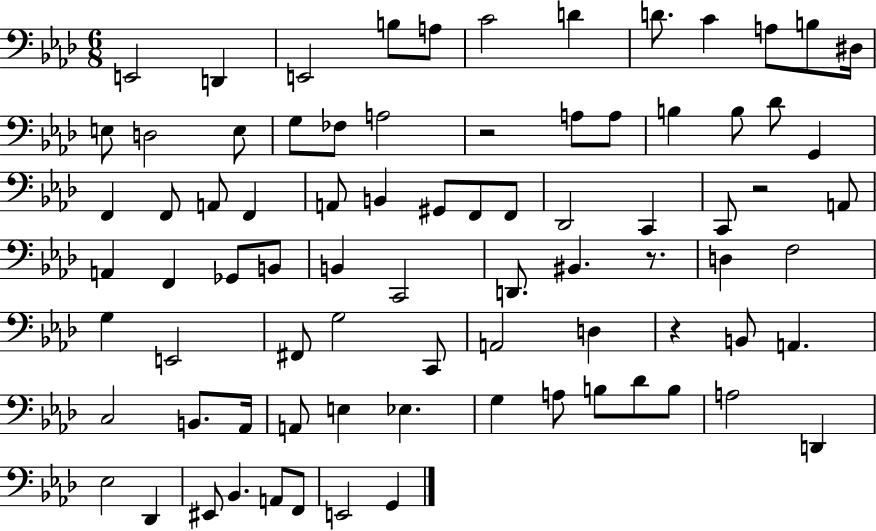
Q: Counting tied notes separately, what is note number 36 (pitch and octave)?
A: C2